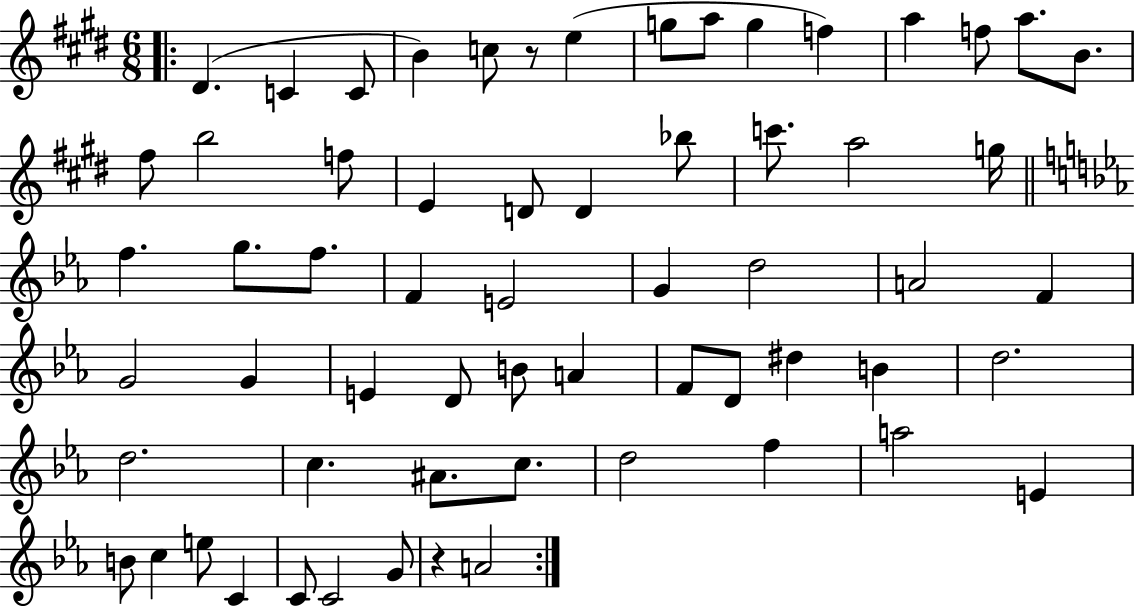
X:1
T:
M:6/8
L:1/8
K:E
|: (D3 =C2 =C | B2) =c z (e2 | =g a =g2 =f2) | a2 =f a3/2 B3/2 |
f b4 =f | E2 =D =D2 _b | =c'3/2 a4 =g/2 ||
K:Eb
f3 g3/2 f3/2 | F2 =E4 | G2 d4 | =A4 F2 |
G4 G2 | =E2 D =B =A2 | F D ^d2 =B2 | d6 |
d6 | c3 ^A3/2 c3/2 | d4 f2 | =a4 =E2 |
=B c2 =e C2 | C C4 G | z2 =A4 :|